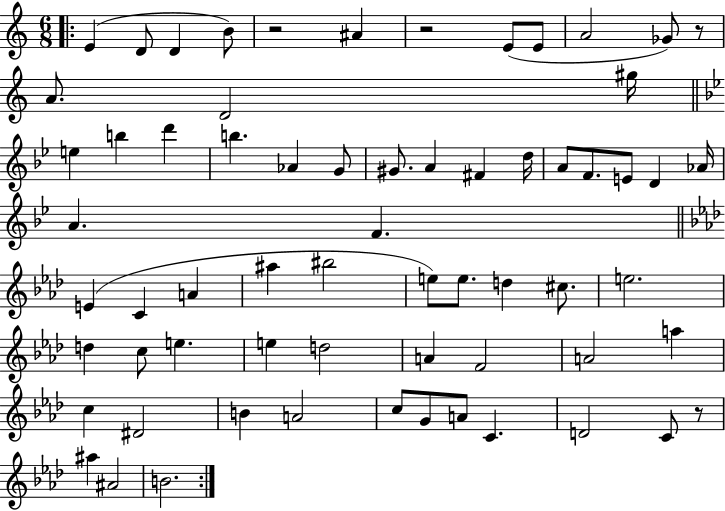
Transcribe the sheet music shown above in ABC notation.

X:1
T:
M:6/8
L:1/8
K:C
|: (E2 D D2 B) | z4 ^A2 | z4 (E E | A4 _G) z |
A3/2 D4 ^g/2 ||
K:Bb
=e2 =b2 d'2 | =b3 _A2 G | ^G3/2 A2 ^F2 d/2 | A F3/2 =E D2 _A/2 |
A3 F3 ||
K:Fm
(=E2 C2 =A2 | ^a2 ^b4 | =e) =e3/2 =d2 ^c3/2 | =e6 |
=d2 c =e3 | =e2 =d4 | =A2 F4 | =A4 =a2 |
c2 ^D4 | =B2 =A4 | c G =A C3 | =D4 C z |
^a2 ^A4 | =B6 :|